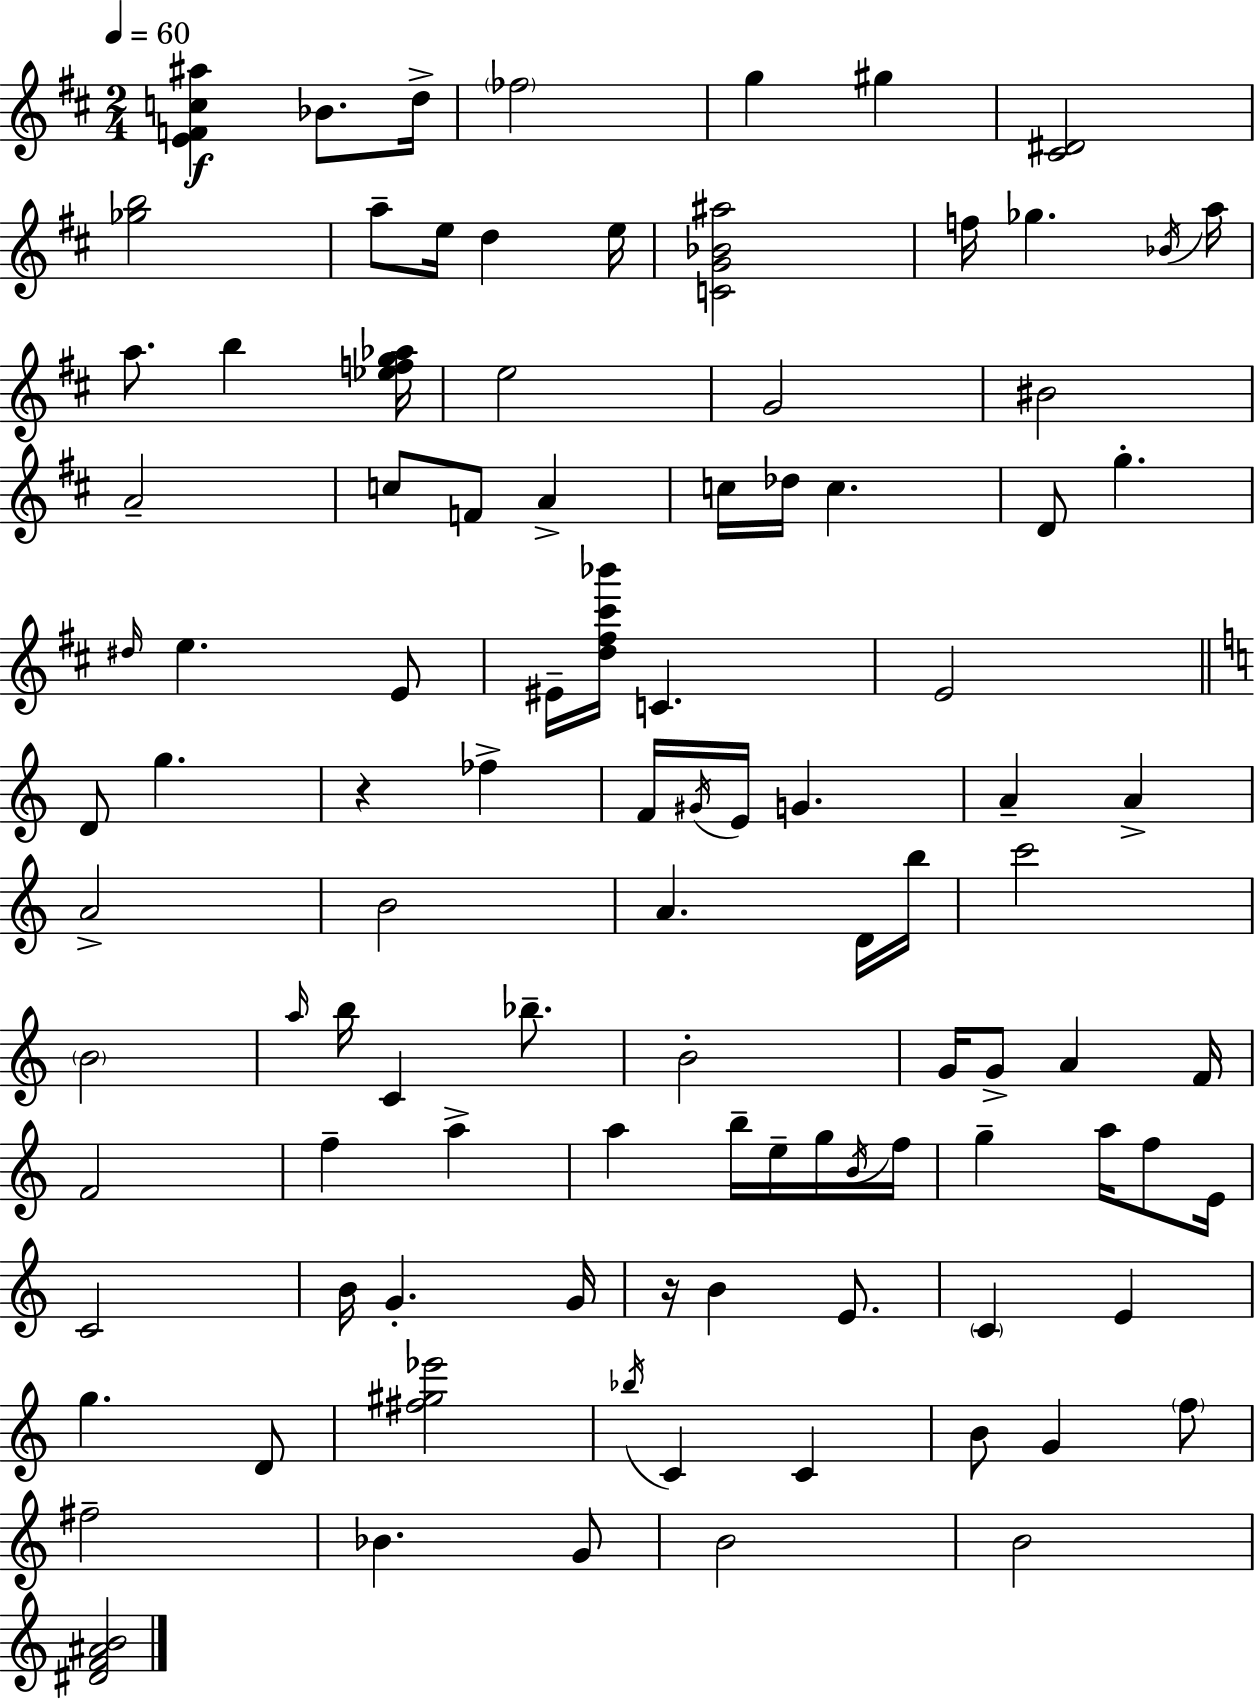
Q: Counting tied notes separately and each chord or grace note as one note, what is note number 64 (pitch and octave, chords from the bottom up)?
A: F4